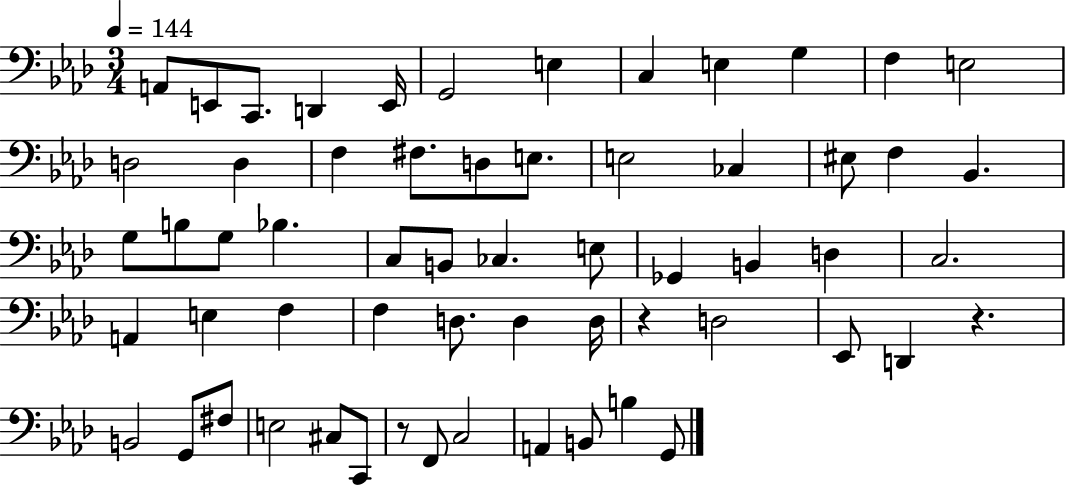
X:1
T:
M:3/4
L:1/8
Q:1/4=144
K:Ab clef=bass
=A,, =E,, C,,3/2 =D,,2 =E,,/2 | G,,4 =E,2 | C,2 =E,2 G,2 | F,2 =E,4 |
=D,4 =D,2 | F,2 ^F,3/2 =D, =E,3/2 | =E,4 _C,2 | ^E, F,2 B,,3 |
G, =B, G, _B,3 | C, =B,, _C,3 =E, | _G,,2 =B,,2 =D,2 | C,6 |
=A,,2 =E,2 F,2 | F,2 =D,3/2 =D,2 =D,/2 | z2 =D,4 | E,, =D,,2 z3 |
=B,,4 G,, ^F, | =E,4 ^C, =C,, | z F,, C,4 | =A,,2 =B,, =B,2 G,, |]